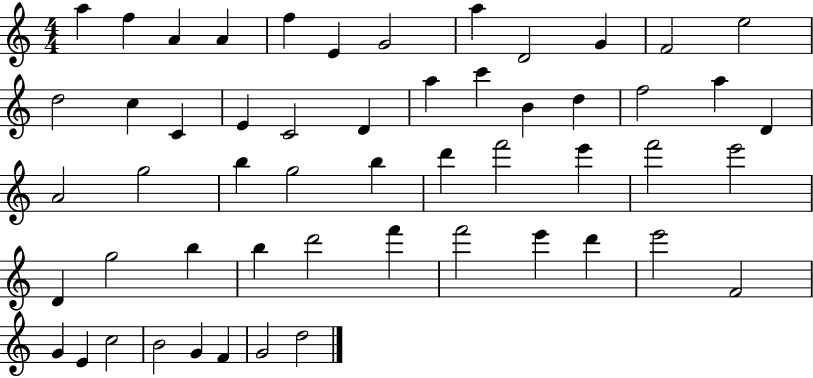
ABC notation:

X:1
T:
M:4/4
L:1/8
K:C
a2 f2 A2 A2 | f2 E2 G4 | a2 D4 G2 | F4 e4 |
d4 c2 C2 | E2 C4 D2 | a2 c'2 B2 d2 | f4 a2 D2 |
A4 g4 | b2 g4 b2 | d'2 f'4 e'2 | f'4 e'4 |
D2 g4 b2 | b2 d'4 f'2 | f'4 e'2 d'2 | e'4 F4 |
G2 E2 c4 | B4 G2 F2 | G4 d4 |]